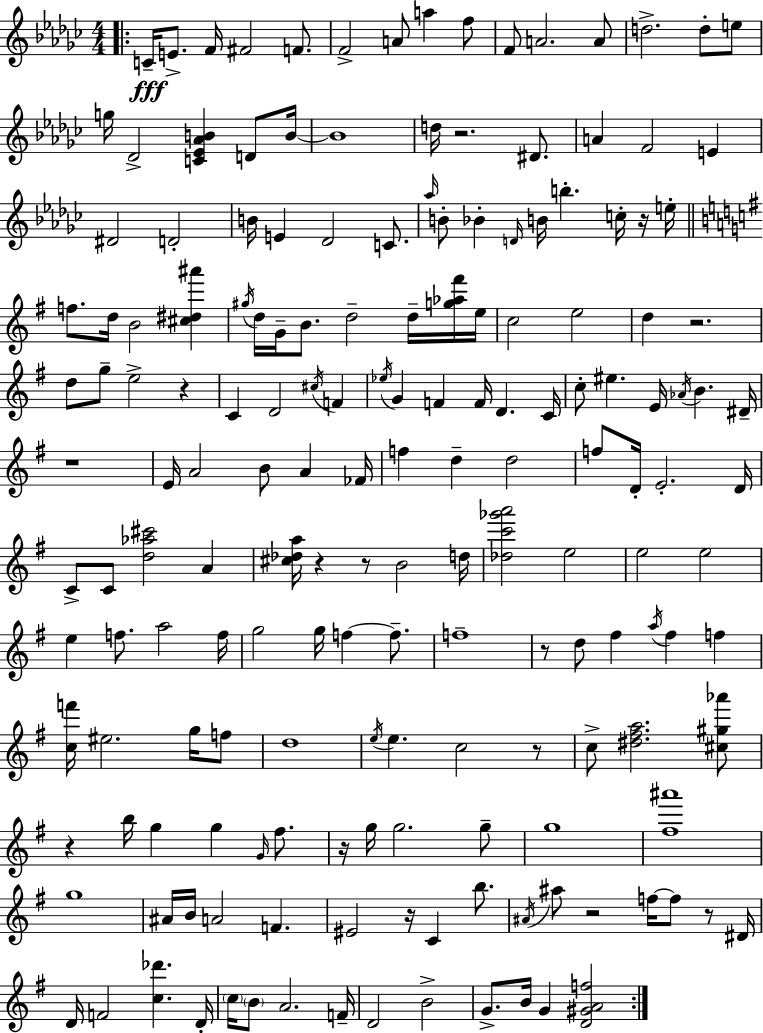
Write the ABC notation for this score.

X:1
T:
M:4/4
L:1/8
K:Ebm
|: !fff!!tenuto!=C/2 !accent!=E3/2 F/2 ^F4 =F3/2 | !accent!F4 =A =a2 f | F =A6 =A | !accent!=d6 .=d =e |
=g/2 !accent!D4 [=CEA=B]2 =D =B/2- | =B8 | =d/2 z6 ^D3/2 | =A2 F4 =E2 |
^D4 .=D4 | =B/2 =E2 D4 =C3/2 | {a/2} .=B ._B2 {=D/2} =B/2 .=b3 .=c/2 z/2 .=e/2 ||
K:G
=f3/2 d/2 B4 [^c^d^a']2 | {/^g/2} d/2 !tenuto!=G/2 B3/2 !tenuto!d4 !tenuto!d/2 [=g_af']/2 e/2 | c4 e4 | d2 z6 |
d !tenuto!g !accent!e4 z2 | C2 D4 {/^c/2} =F2 | {/_e/2} G2 =F2 =F/2 D3 C/2 | .c ^e3 =E/2 {/_A/2} B3 !tenuto!^D/2 |
z8 | E/2 A4 B A2 _F/2 | =f2 !tenuto!d2 d4 | =f .D/2 .E6 D/2 |
!accent!C C [d_a^c']4 =A2 | [^c_da]/2 z2 z B4 =d/2 | [_dc'_g'a']4 e4 | e4 e4 |
e2 =f3/2 a4 =f/2 | g4 g/2 =f2- !tenuto!=f3/2 | !tenuto!=f8 | z d f2 {/a/2} f2 =f2 |
[c=f']/2 ^e6 g/2 =f | d8 | {/e/2} e3 c4 z | !accent!c [^dfa]6 [^c^g_a'] |
z2 b/2 g2 g2 {G/2} f3/2 | z/2 g/2 g6 !tenuto!g | g8 | [f^a']8 |
g8 | ^A/2 B/2 =A4 =F3 | ^E4 z/2 C2 b3/2 | {/^A/2} ^a z4 =f/2- =f z ^D/2 |
D/2 =F4 [c_d']3 .=D/2 | c/2 B A6 !tenuto!=F/2 | D4 !accent!B4 | !accent!G3/2 B/2 G2 [D^GA=f]4 :|